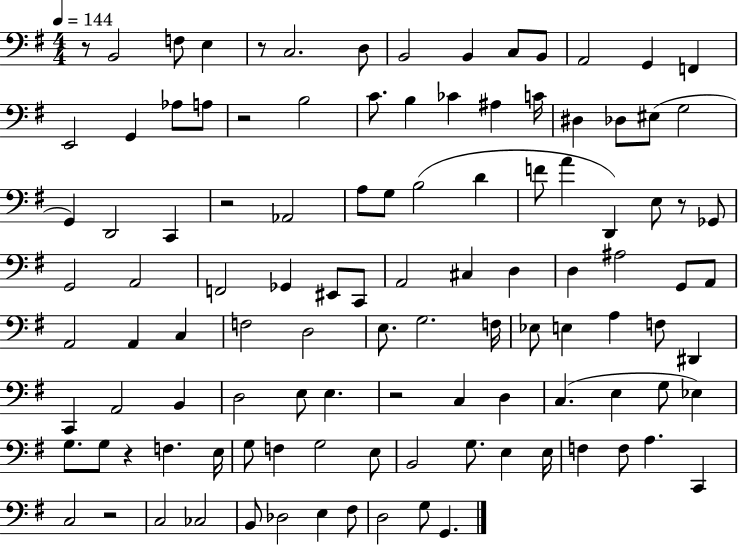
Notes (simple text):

R/e B2/h F3/e E3/q R/e C3/h. D3/e B2/h B2/q C3/e B2/e A2/h G2/q F2/q E2/h G2/q Ab3/e A3/e R/h B3/h C4/e. B3/q Cb4/q A#3/q C4/s D#3/q Db3/e E#3/e G3/h G2/q D2/h C2/q R/h Ab2/h A3/e G3/e B3/h D4/q F4/e A4/q D2/q E3/e R/e Gb2/e G2/h A2/h F2/h Gb2/q E#2/e C2/e A2/h C#3/q D3/q D3/q A#3/h G2/e A2/e A2/h A2/q C3/q F3/h D3/h E3/e. G3/h. F3/s Eb3/e E3/q A3/q F3/e D#2/q C2/q A2/h B2/q D3/h E3/e E3/q. R/h C3/q D3/q C3/q. E3/q G3/e Eb3/q G3/e. G3/e R/q F3/q. E3/s G3/e F3/q G3/h E3/e B2/h G3/e. E3/q E3/s F3/q F3/e A3/q. C2/q C3/h R/h C3/h Cb3/h B2/e Db3/h E3/q F#3/e D3/h G3/e G2/q.